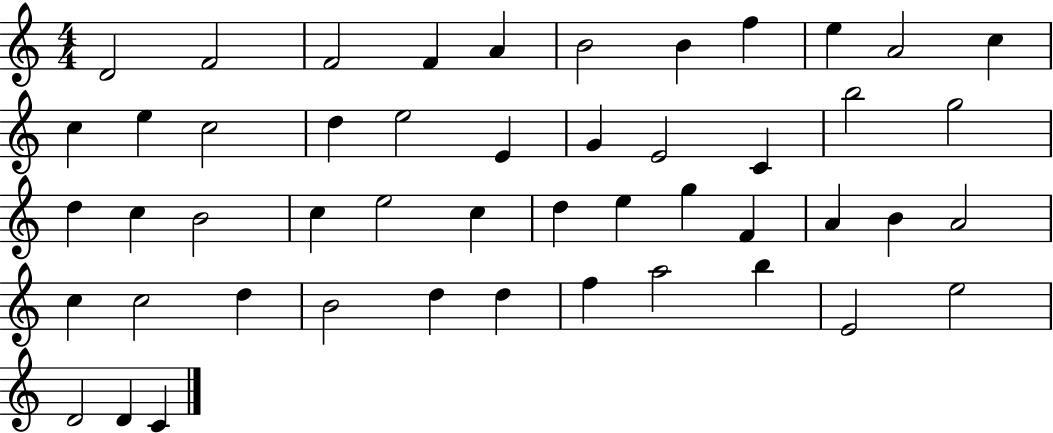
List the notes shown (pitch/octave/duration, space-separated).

D4/h F4/h F4/h F4/q A4/q B4/h B4/q F5/q E5/q A4/h C5/q C5/q E5/q C5/h D5/q E5/h E4/q G4/q E4/h C4/q B5/h G5/h D5/q C5/q B4/h C5/q E5/h C5/q D5/q E5/q G5/q F4/q A4/q B4/q A4/h C5/q C5/h D5/q B4/h D5/q D5/q F5/q A5/h B5/q E4/h E5/h D4/h D4/q C4/q